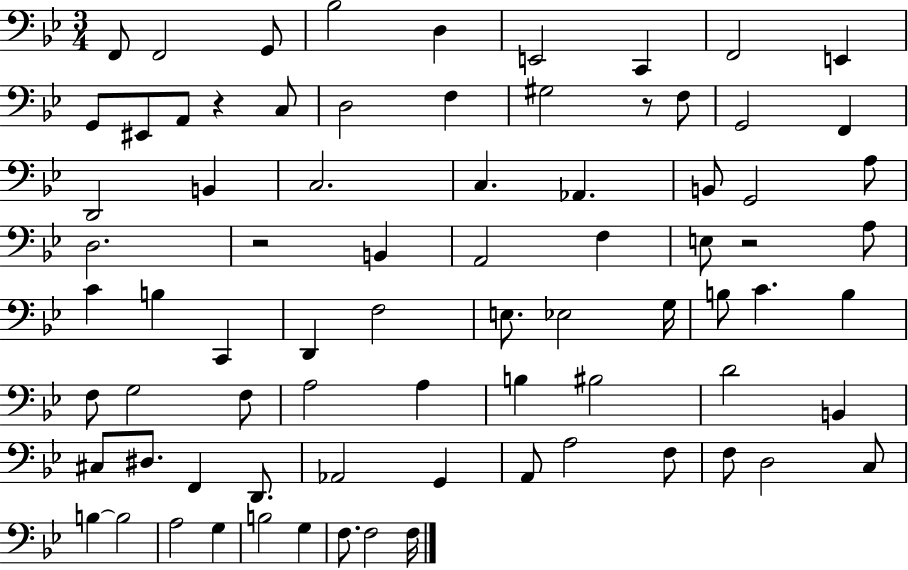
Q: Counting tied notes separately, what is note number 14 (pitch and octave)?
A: D3